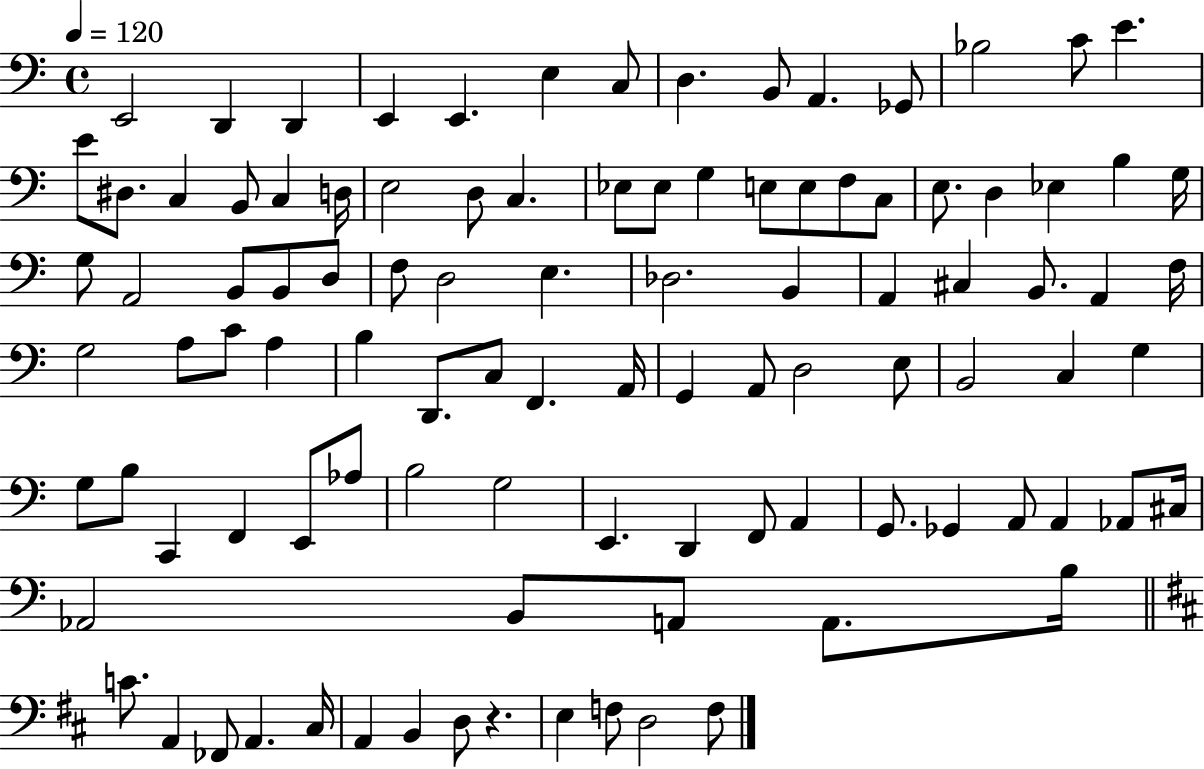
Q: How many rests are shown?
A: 1